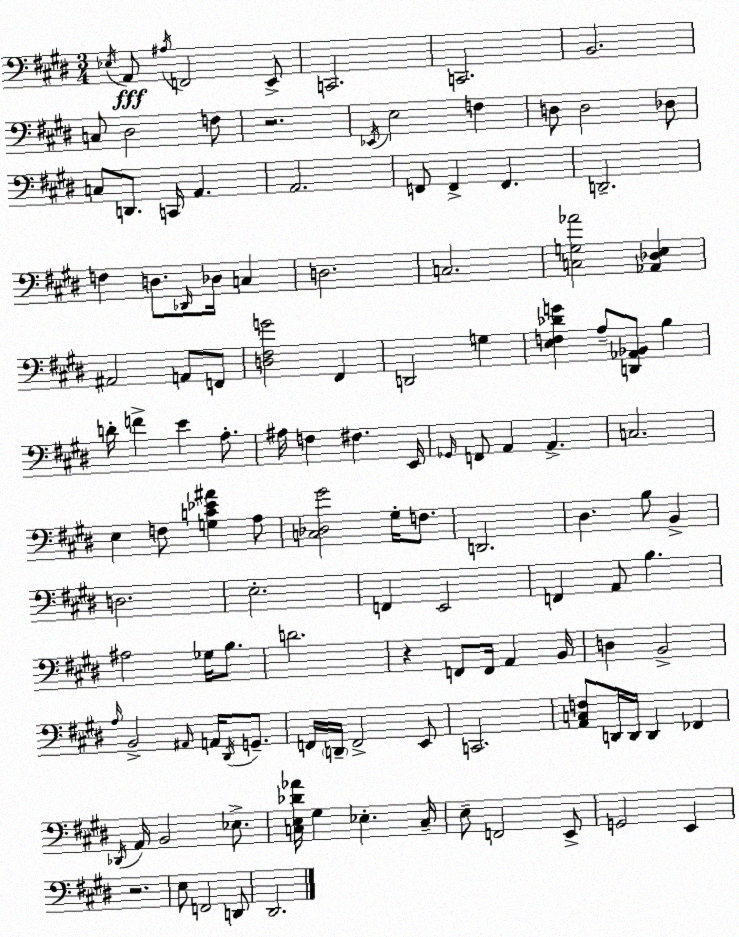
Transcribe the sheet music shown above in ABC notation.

X:1
T:
M:3/4
L:1/8
K:E clef=bass
{/_E,/2} !fff!A,, {/^A,/2} =F,,4 !accent!=E,, | =C,,6 | =C,,6 | B,,6 |
=C, D,4 =F, | z6 | {/_E,,/2} =E,4 =F,2 | =D, =D,4 _D, |
=C, =D,,3/2 =C,,/2 A,,3 | A,,6 | =F,, !accent!=F,,2 =F,,3 | !tenuto!=D,,6 |
=F,2 =D,3/2 {_D,,/2} _D,/2 =C,2 | =D,6 | =C,6 | [=C,=G,_A]4 [_A,,_D,E,]2 |
^A,,4 =A,, =F,, | [=D,F,=G]4 F,,2 | =D,,4 =G,2 | [E,=F,_D=G]2 !tenuto!A, [=D,,_A,,_B,,] =B,2 |
.=D/2 !accent!=F2 E2 .A,3/2 | ^A,/2 =F,2 ^F,3 E,,/2 | {_G,,/2} =F,, A,,2 !accent!A,,3 | =C,6 |
E,2 =F, [=G,=C_E^A]2 =A, | [=C,_D,G]4 .G,/2 =F,3/2 | =D,,6 | D,3 B, !accent!B,,2 |
=D,6 | .E,6 | =F,,2 E,,4 | =F,,2 A,, B,3 |
^A,4 _G,/2 B,3/2 | =D6 | z2 =F,, =F,,/2 A,,2 B,,/2 | =D,2 !accent!B,,4 |
{A,/2} !accent!B,,4 {^A,,/2} =A,,/2 {/D,,/2} !tenuto!=G,,3/2 | =F,,/2 !tenuto!=D,,/2 !accent!=F,,4 E,, | =C,,6 | [A,,=C,=F,] =D,,/2 =D,,/2 =D,,2 _F,,2 |
{/_D,,/2} A,,/2 B,,4 !accent!_E,3/2 | [=C,E,_D_A]/2 G,2 ._E,3 !tenuto!=C,/2 | !tenuto!E, =F,,4 !accent!E,, | =G,,4 E,,2 |
z6 | E, =F,,4 =D,, | D,,6 |]